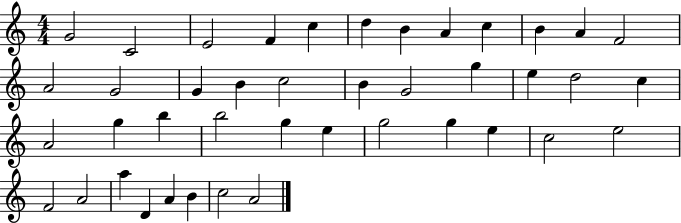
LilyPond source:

{
  \clef treble
  \numericTimeSignature
  \time 4/4
  \key c \major
  g'2 c'2 | e'2 f'4 c''4 | d''4 b'4 a'4 c''4 | b'4 a'4 f'2 | \break a'2 g'2 | g'4 b'4 c''2 | b'4 g'2 g''4 | e''4 d''2 c''4 | \break a'2 g''4 b''4 | b''2 g''4 e''4 | g''2 g''4 e''4 | c''2 e''2 | \break f'2 a'2 | a''4 d'4 a'4 b'4 | c''2 a'2 | \bar "|."
}